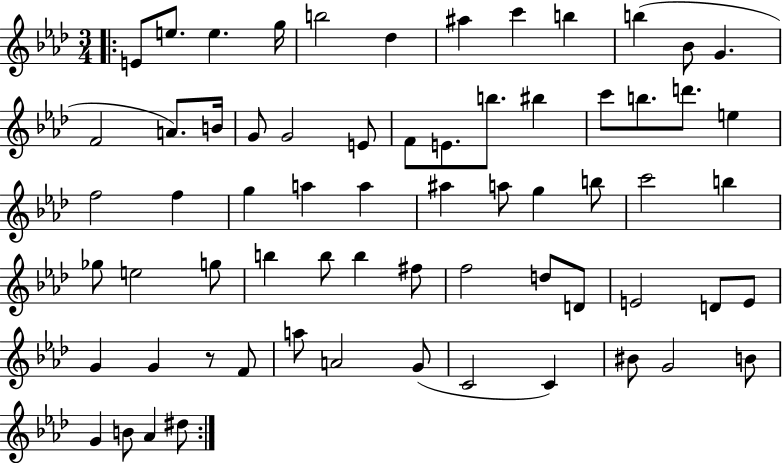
{
  \clef treble
  \numericTimeSignature
  \time 3/4
  \key aes \major
  \repeat volta 2 { \bar ".|:" e'8 e''8. e''4. g''16 | b''2 des''4 | ais''4 c'''4 b''4 | b''4( bes'8 g'4. | \break f'2 a'8.) b'16 | g'8 g'2 e'8 | f'8 e'8. b''8. bis''4 | c'''8 b''8. d'''8. e''4 | \break f''2 f''4 | g''4 a''4 a''4 | ais''4 a''8 g''4 b''8 | c'''2 b''4 | \break ges''8 e''2 g''8 | b''4 b''8 b''4 fis''8 | f''2 d''8 d'8 | e'2 d'8 e'8 | \break g'4 g'4 r8 f'8 | a''8 a'2 g'8( | c'2 c'4) | bis'8 g'2 b'8 | \break g'4 b'8 aes'4 dis''8 | }
}